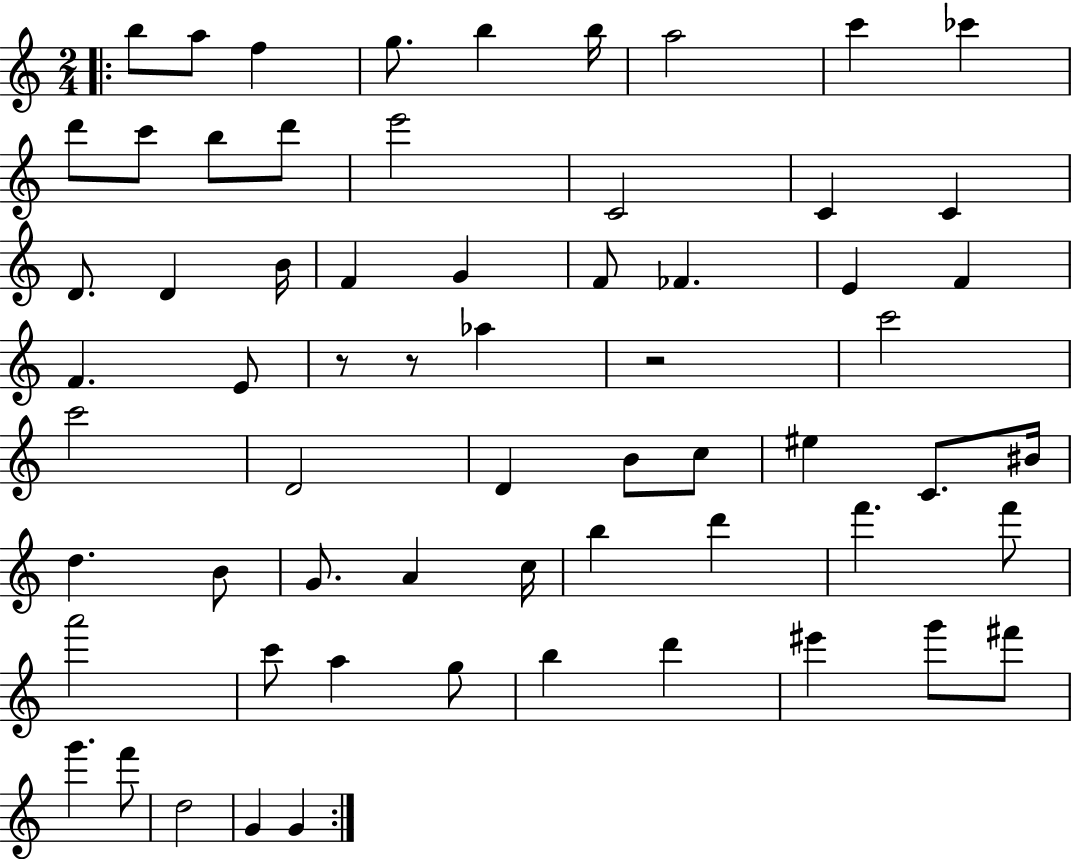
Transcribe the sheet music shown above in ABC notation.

X:1
T:
M:2/4
L:1/8
K:C
|: b a f2 | g3/2 b2 b/2 | a4 | c'2 _c'2 |
d' c' b d' | e'4 | C4 | C2 C2 |
D3/2 D2 B/2 | F2 G2 | F _F3 | E2 F2 |
F3 E | z z _a2 | z4 | c'4 |
c'4 | D4 | D2 B c | ^e2 C3/2 ^B/2 |
d3 B | G3/2 A2 c/2 | b2 d'2 | f'3 f' |
a'4 | c' a2 g | b2 d'2 | ^e'2 g' ^f' |
g'3 f' | d4 | G2 G2 :|